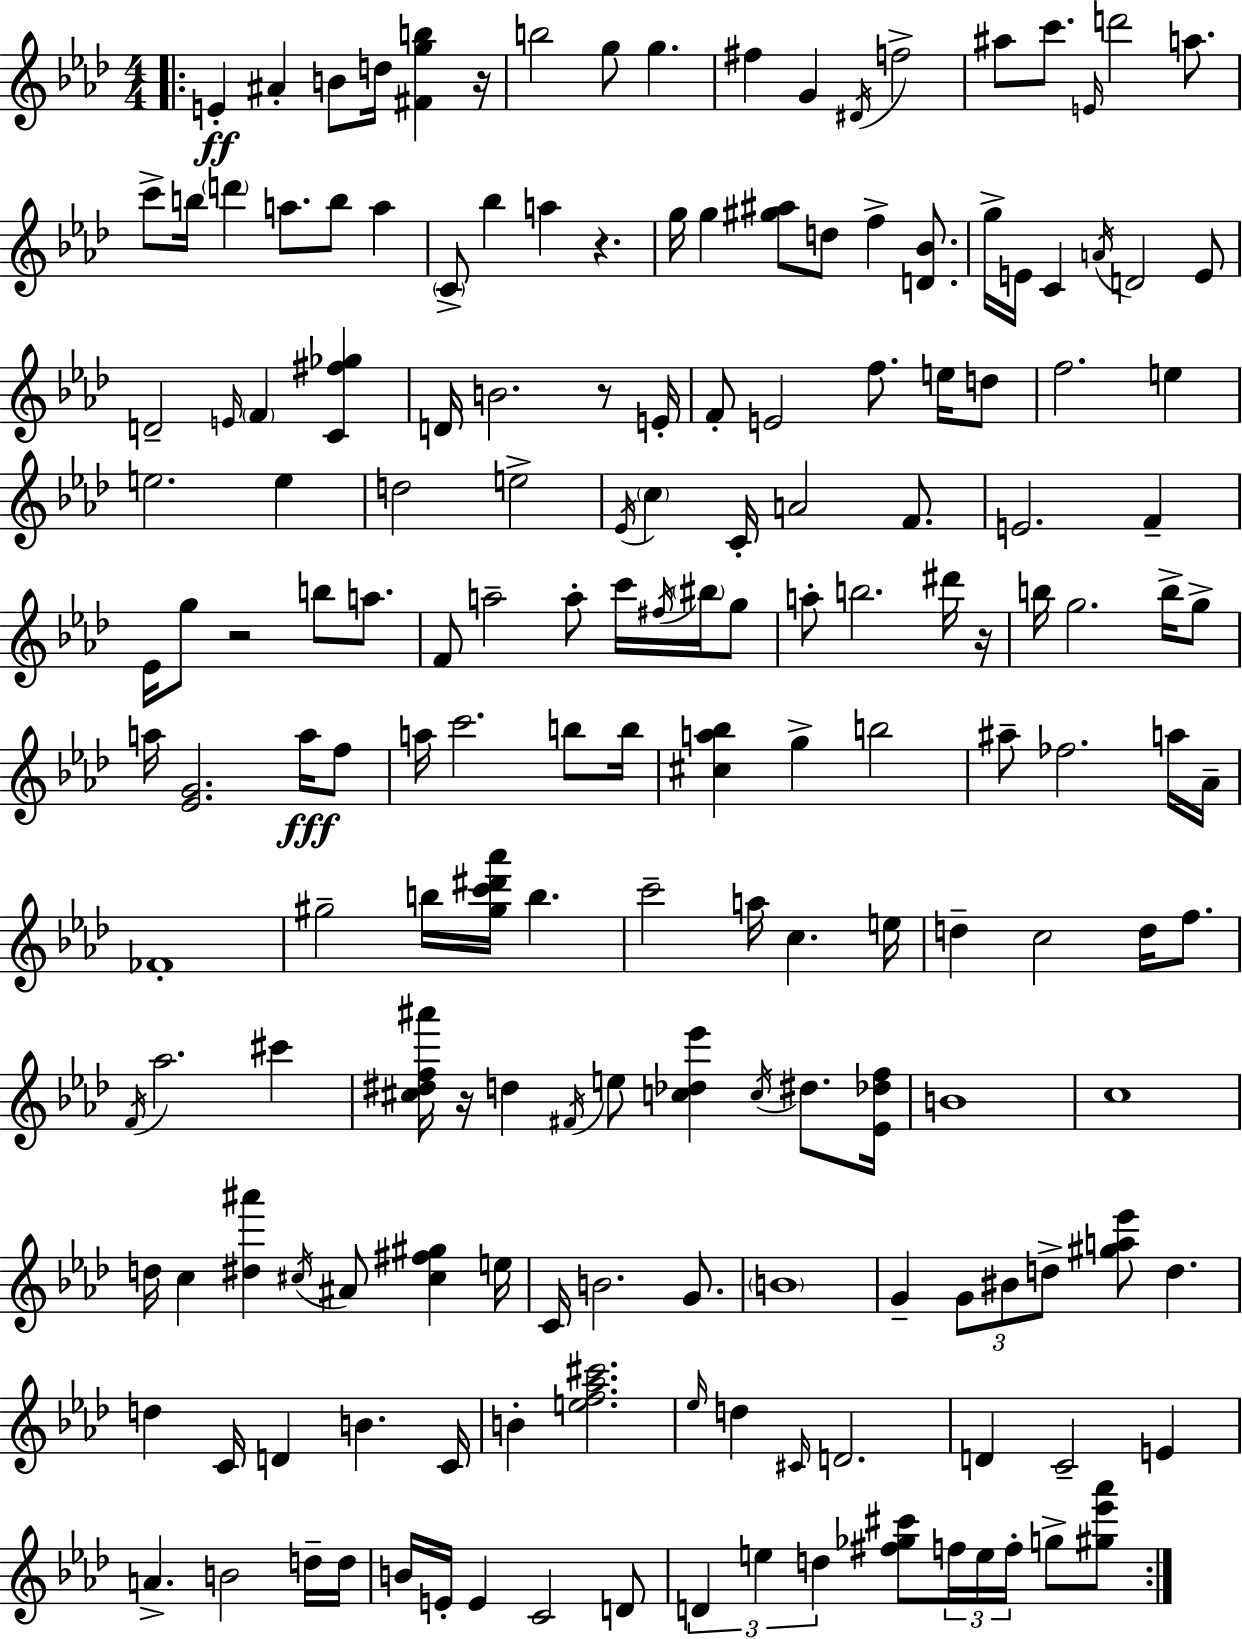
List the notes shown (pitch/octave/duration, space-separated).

E4/q A#4/q B4/e D5/s [F#4,G5,B5]/q R/s B5/h G5/e G5/q. F#5/q G4/q {D#4/s} F5/h A#5/e C6/e. {E4/s} D6/h A5/e. C6/e B5/s D6/q A5/e. B5/e A5/q C4/e Bb5/q A5/q R/q. G5/s G5/q [G#5,A#5]/e D5/e F5/q [D4,Bb4]/e. G5/s E4/s C4/q {A4/s} D4/h E4/e D4/h {E4/s} F4/q [C4,F#5,Gb5]/q D4/s B4/h. R/e E4/s F4/e E4/h F5/e. E5/s D5/e F5/h. E5/q E5/h. E5/q D5/h E5/h {Eb4/s} C5/q C4/s A4/h F4/e. E4/h. F4/q Eb4/s G5/e R/h B5/e A5/e. F4/e A5/h A5/e C6/s {F#5/s} B#5/s G5/e A5/e B5/h. D#6/s R/s B5/s G5/h. B5/s G5/e A5/s [Eb4,G4]/h. A5/s F5/e A5/s C6/h. B5/e B5/s [C#5,A5,Bb5]/q G5/q B5/h A#5/e Fb5/h. A5/s Ab4/s Fb4/w G#5/h B5/s [G#5,C6,D#6,Ab6]/s B5/q. C6/h A5/s C5/q. E5/s D5/q C5/h D5/s F5/e. {F4/s} Ab5/h. C#6/q [C#5,D#5,F5,A#6]/s R/s D5/q {F#4/s} E5/e [C5,Db5,Eb6]/q {C5/s} D#5/e. [Eb4,Db5,F5]/s B4/w C5/w D5/s C5/q [D#5,A#6]/q {C#5/s} A#4/e [C#5,F#5,G#5]/q E5/s C4/s B4/h. G4/e. B4/w G4/q 3(G4/e B#4/e D5/e) [G#5,A5,Eb6]/e D5/q. D5/q C4/s D4/q B4/q. C4/s B4/q [E5,F5,Ab5,C#6]/h. {Eb5/s} D5/q {C#4/s} D4/h. D4/q C4/h E4/q A4/q. B4/h D5/s D5/s B4/s E4/s E4/q C4/h D4/e 3(D4/q E5/q D5/q) [F#5,Gb5,C#6]/e 3(F5/s E5/s F5/s) G5/e [G#5,Eb6,Ab6]/e